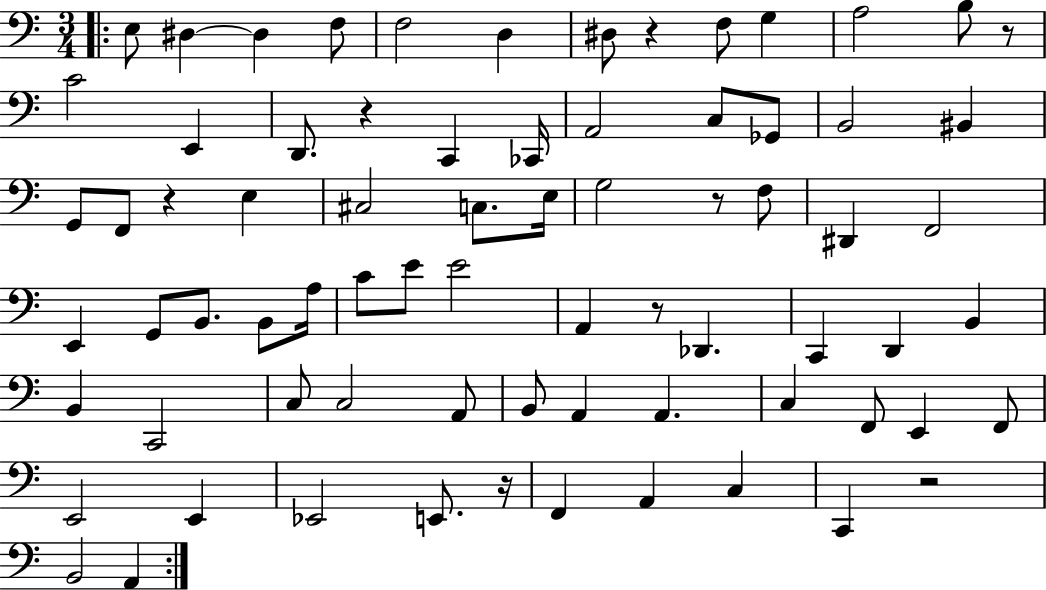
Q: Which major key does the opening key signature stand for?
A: C major